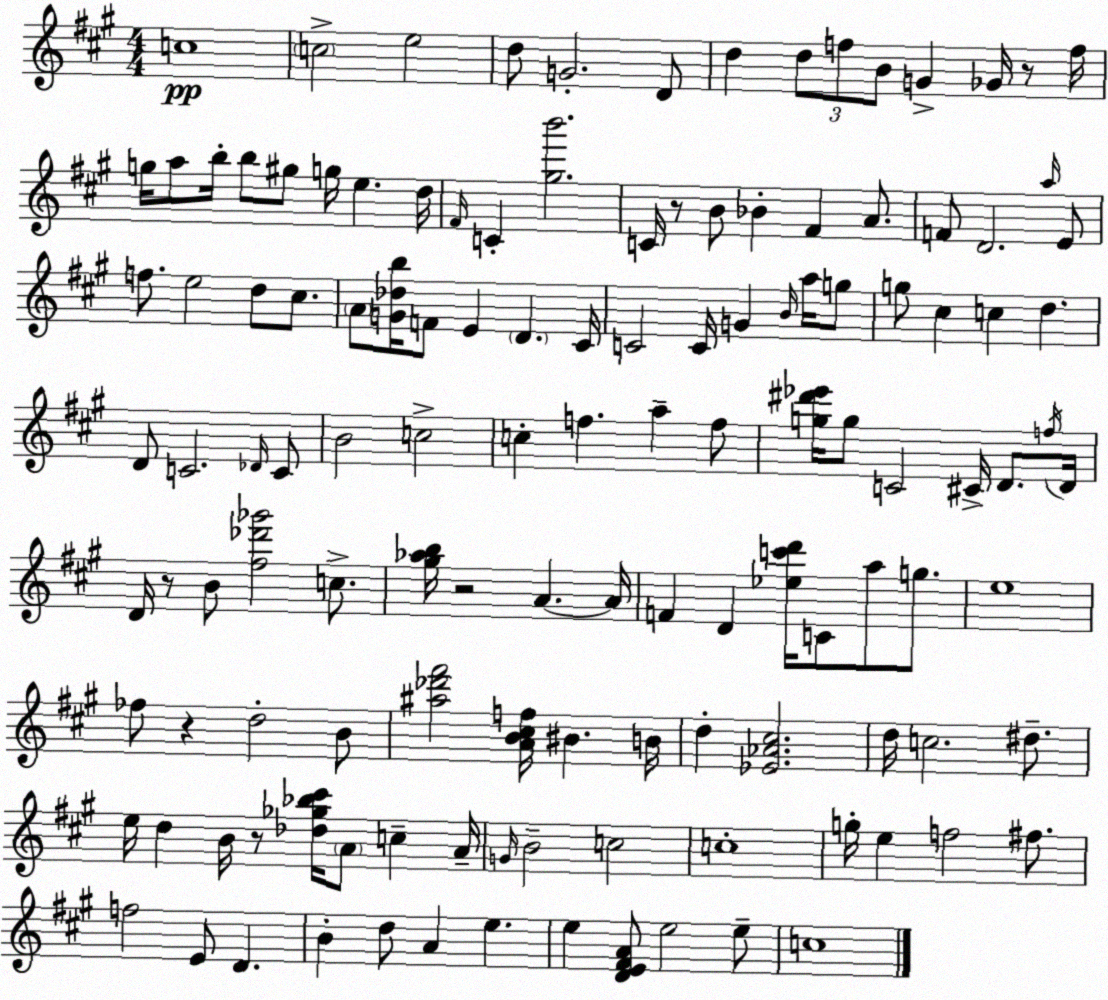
X:1
T:
M:4/4
L:1/8
K:A
!pp!=c8 | !accent!=c4 e4 | d .=G6 D | d2 (3d =f B !accent!=G2 _G/2 z =f/2 |
=g/2 a .b/2 b ^g =g/2 e3 d/2 | {F/2} .=C2 [gb']6 | =C/2 z B ._B2 F2 A3/2 | =F D6 {a/2} E |
=f3/2 e4 d c3/2 | A [=G_db]/2 =F E2 =D3 C/2 | =C4 =C/2 =G2 {B/2} a/2 =g | =g c2 =c2 d3 |
D =C6 {_D/2} =C | B4 !accent!=c4 | .=c2 =f3 !tenuto!a2 =f | [=g^d'_e']/2 =g =C4 !accent!^C/2 =D3/2 {/=f/2} =D/2 |
D/2 z B [f_d'_g']4 !accent!=c3/2 | [g_ab]/2 z4 =A3- =A/2 | =F2 D2 [_e=c'd']/2 =C a =g3/2 | e8 |
_f z2 .d4 B | [^a_d'f']4 [=ABc=f]/2 ^B3 =B/2 | .d2 [_E_Ac]6 | d/2 =c6 !tenuto!^d3/2 |
e/2 d2 B/2 z [_d_g_bc']/2 A !tenuto!=c2 !tenuto!A/2 | {=G/2} !tenuto!B4 =c4 | .=c8 | .=g/2 e2 =f4 ^f3/2 |
=f4 E D3 | .B2 d A2 e3 | e2 [DEFA] e4 !tenuto!e | =c8 |]